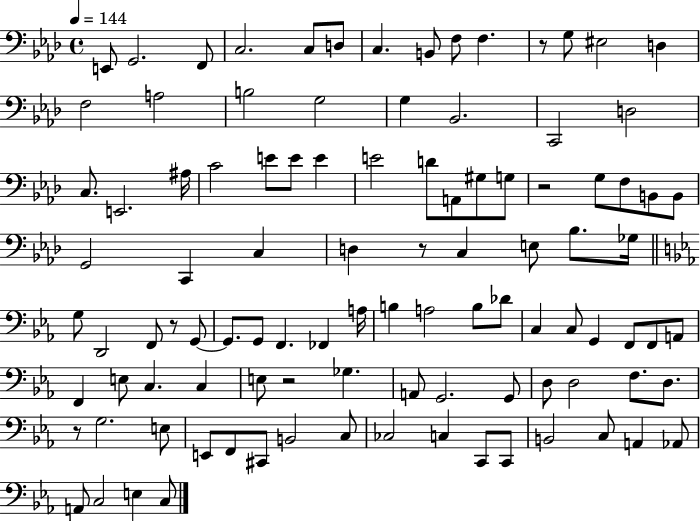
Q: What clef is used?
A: bass